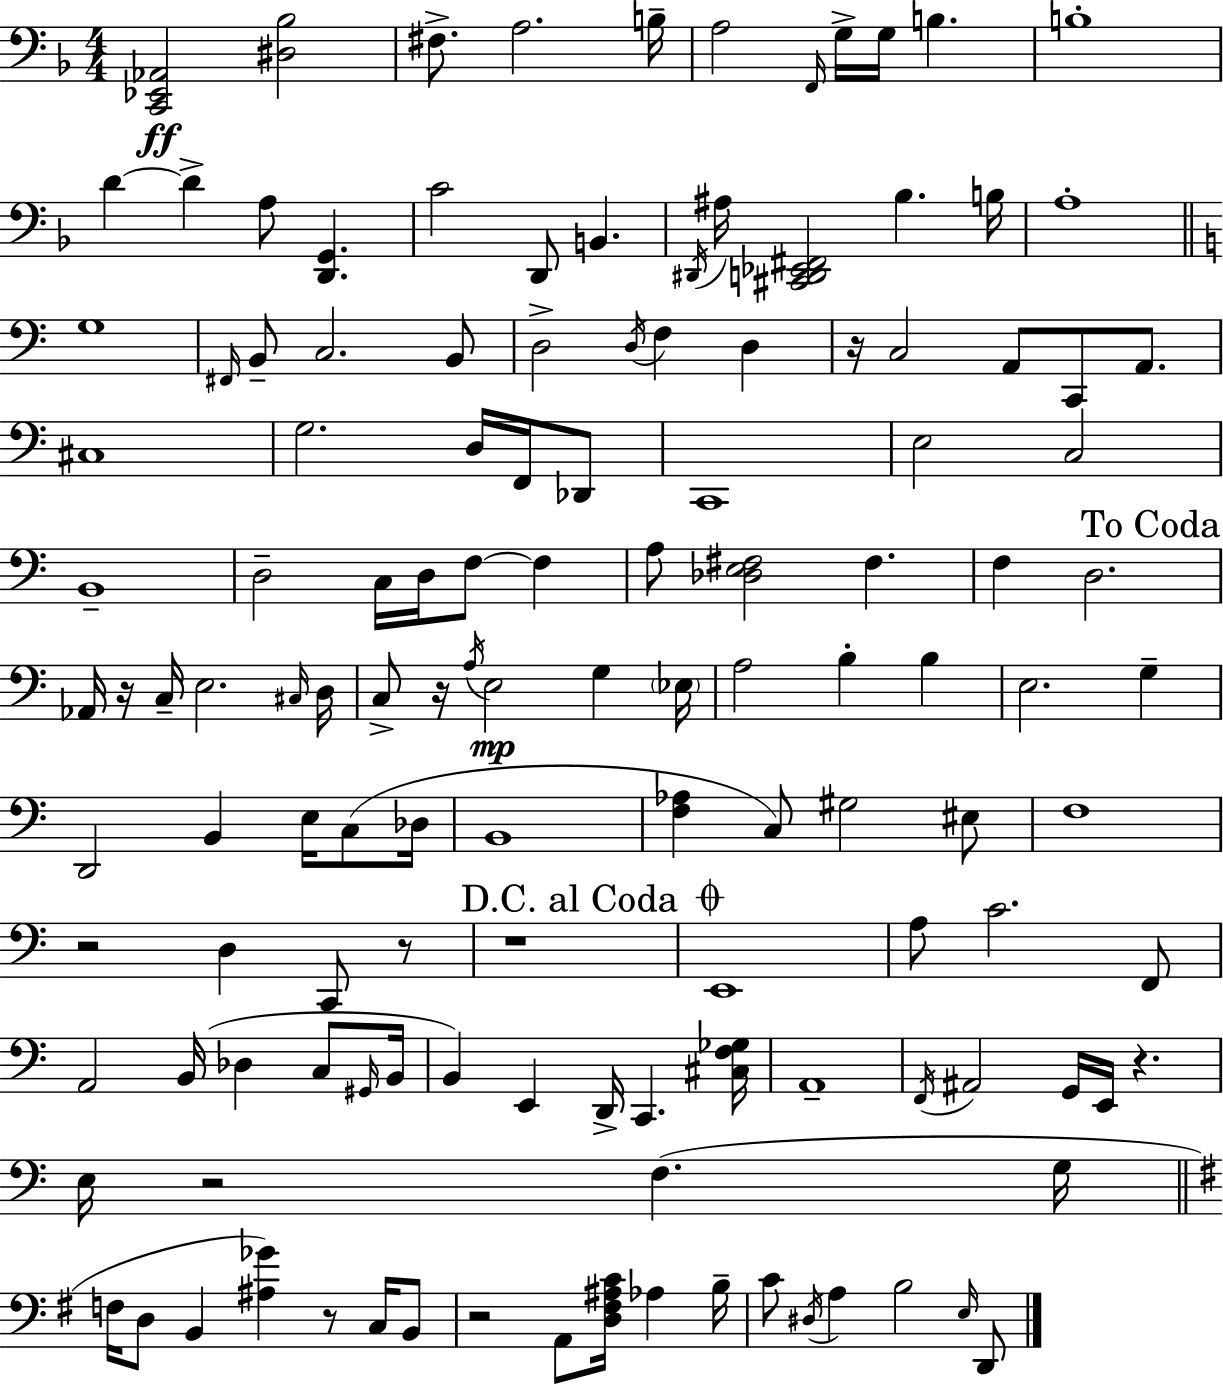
X:1
T:
M:4/4
L:1/8
K:F clef=bass
!ff![C,,_E,,_A,,]4 [^D,B,]4 | !accent!^F,3/2 A,6 !tenuto!=B,/2 | A,4 {F,,/2} !accent!G,/2 G,/2 =B,3 | .=B,8 |
D2- !accent!D2 A, [D,,G,,]3 | C4 D,, =B,,3 | {/^D,,/2} ^A,/2 [^C,,=D,,_E,,^F,,]4 B,3 =B,/2 | .A,8 ||
K:C clef=bass
G,8 | {^F,,/2} !tenuto!B,, C,6 B,, | !accent!D,4 {/D,/2} F,2 D,2 | z/2 C,4 A,, C,, A,,3/2 |
^C,8 | G,6 D,/2 F,,/2 _D,, | C,,8 | E,4 C,4 |
!tenuto!B,,8 | !tenuto!D,4 C,/2 D,/2 F,- F,2 | A, [_D,E,^F,]4 ^F,3 | F,2 D,6 "^To Coda"|
_A,,/2 z/2 !tenuto!C,/2 E,6 {^C,/2} D,/2 | !accent!C, z/2 {/A,/2} !mp!E,4 G,2 _E,/2 | A,4 .B,2 B,2 | E,6 !tenuto!G,2 |
D,,4 B,,2 E,/2 (C, _D,/2 | B,,8 | [F,_A,]2 C,) ^G,4 ^E, | F,8 |
z4 D,2 C,, z | z8 "^D.C. al Coda"| !coda!E,,8 | A, C6 F,, |
A,,4 (B,,/2 _D,2 C, {^G,,/2} B,,/2 | B,,2) E,,2 !accent!D,,/2 C,,3 [^C,F,_G,]/2 | !tenuto!A,,8 | {/F,,/2} ^A,,4 G,,/2 E,,/2 z3 |
E,/2 z4 (F,3 G,/2 ||
K:G clef=bass
=F,/2 D, B,,2 [^A,_G]2) z C,/2 B,, | z4 A,, [D,F,^A,C]/2 _A,2 !tenuto!B,/2 | C {/^D,/2} A,2 B,4 {E,/2} =D,, |]